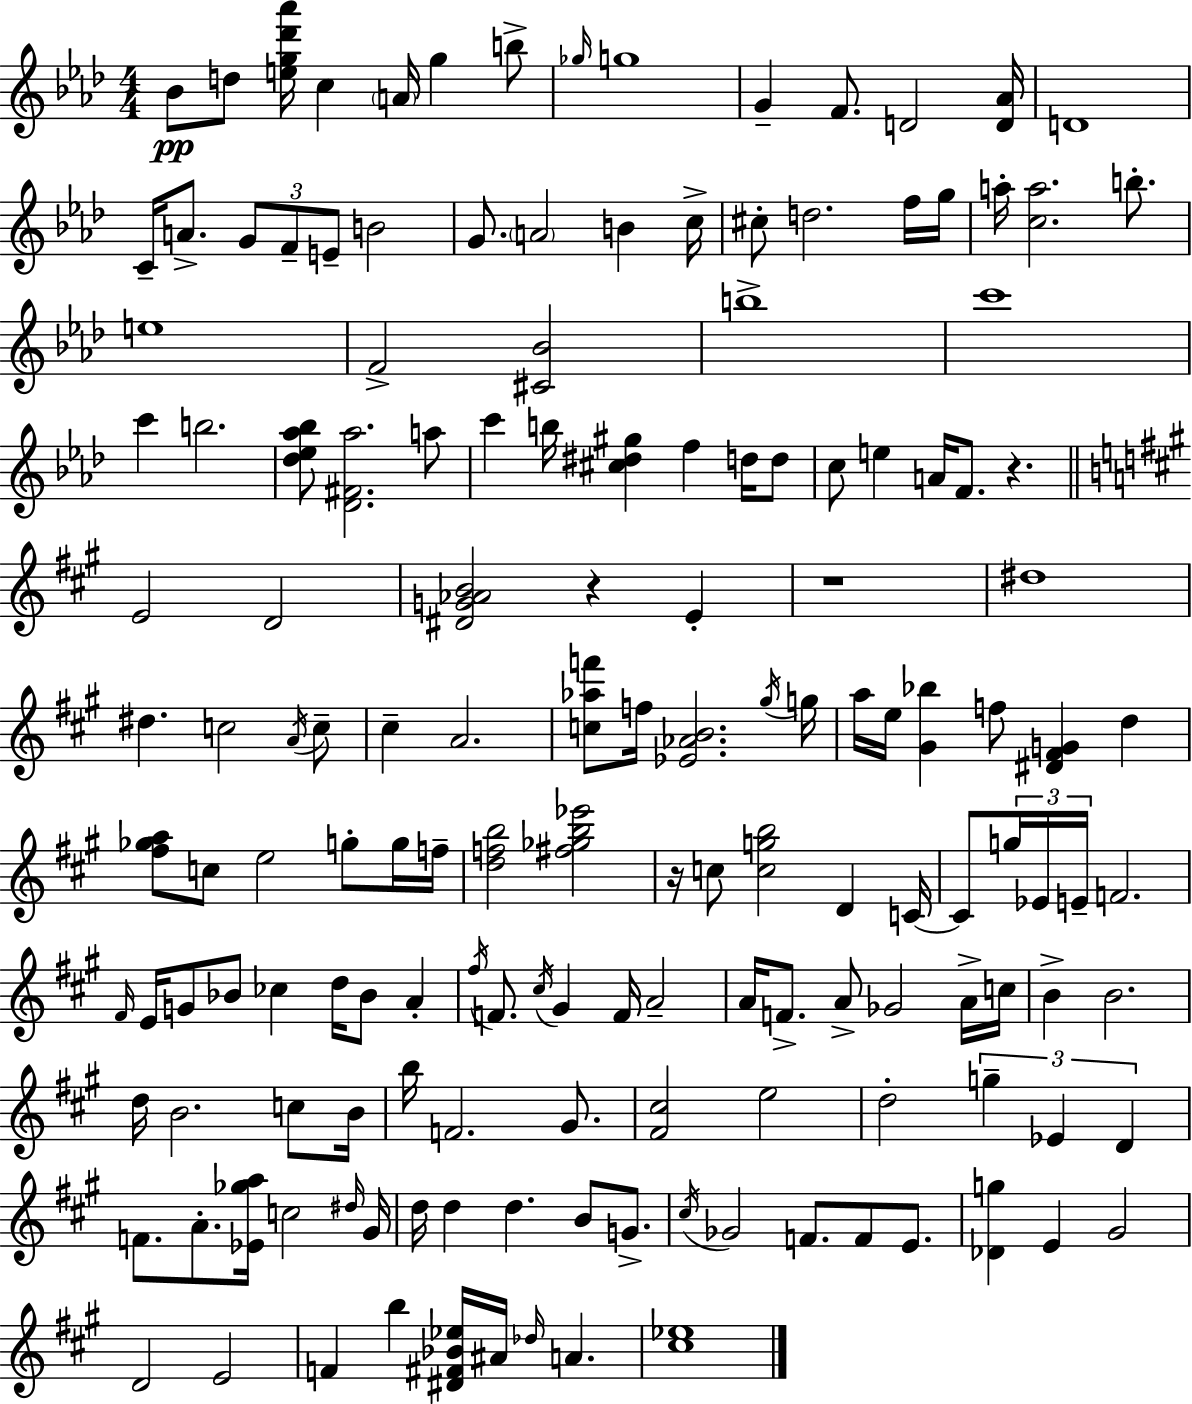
Bb4/e D5/e [E5,G5,Db6,Ab6]/s C5/q A4/s G5/q B5/e {Gb5/s} G5/w G4/q F4/e. D4/h [D4,Ab4]/s D4/w C4/s A4/e. 3(G4/e F4/e E4/e) B4/h G4/e. A4/h B4/q C5/s C#5/e D5/h. F5/s G5/s A5/s [C5,A5]/h. B5/e. E5/w F4/h [C#4,Bb4]/h B5/w C6/w C6/q B5/h. [Db5,Eb5,Ab5,Bb5]/e [Db4,F#4,Ab5]/h. A5/e C6/q B5/s [C#5,D#5,G#5]/q F5/q D5/s D5/e C5/e E5/q A4/s F4/e. R/q. E4/h D4/h [D#4,G4,Ab4,B4]/h R/q E4/q R/w D#5/w D#5/q. C5/h {A4/s} C5/e C#5/q A4/h. [C5,Ab5,F6]/e F5/s [Eb4,Ab4,B4]/h. {G#5/s} G5/s A5/s E5/s [G#4,Bb5]/q F5/e [D#4,F#4,G4]/q D5/q [F#5,Gb5,A5]/e C5/e E5/h G5/e G5/s F5/s [D5,F5,B5]/h [F#5,Gb5,B5,Eb6]/h R/s C5/e [C5,G5,B5]/h D4/q C4/s C4/e 3(G5/s Eb4/s E4/s) F4/h. {F#4/s} E4/s G4/e Bb4/e Cb5/q D5/s Bb4/e A4/q {F#5/s} F4/e. {C#5/s} G#4/q F4/s A4/h A4/s F4/e. A4/e Gb4/h A4/s C5/s B4/q B4/h. D5/s B4/h. C5/e B4/s B5/s F4/h. G#4/e. [F#4,C#5]/h E5/h D5/h 3(G5/q Eb4/q D4/q) F4/e. A4/e. [Eb4,Gb5,A5]/s C5/h {D#5/s} G#4/s D5/s D5/q D5/q. B4/e G4/e. {C#5/s} Gb4/h F4/e. F4/e E4/e. [Db4,G5]/q E4/q G#4/h D4/h E4/h F4/q B5/q [D#4,F#4,Bb4,Eb5]/s A#4/s {Db5/s} A4/q. [C#5,Eb5]/w